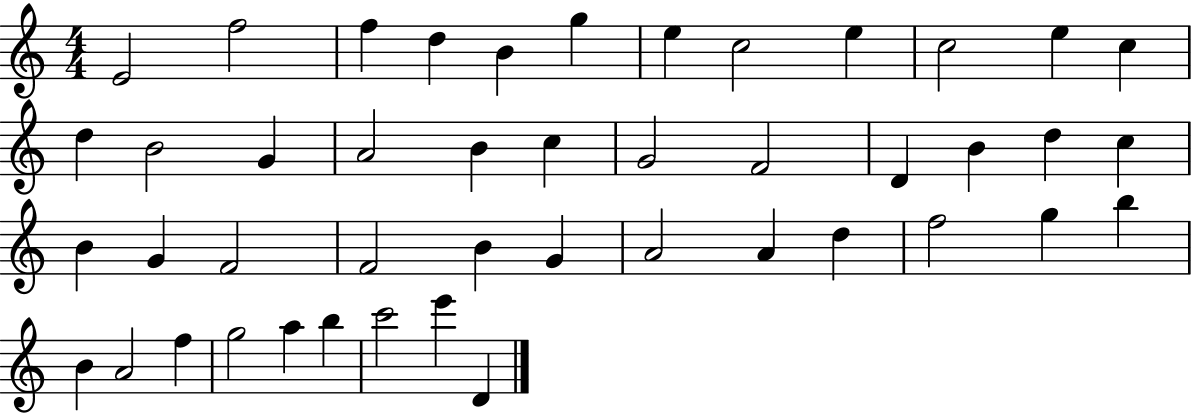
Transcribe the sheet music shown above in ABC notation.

X:1
T:
M:4/4
L:1/8
K:C
E4 f4 | f2 d2 B2 g2 | e2 c4 e2 | c4 e2 c2 |
d2 B4 G2 | A4 B2 c2 | G4 F4 | D2 B2 d2 c2 |
B2 G2 F4 | F4 B2 G2 | A4 A2 d2 | f4 g2 b2 |
B2 A4 f2 | g4 a2 b2 | c'4 e'2 D2 |]